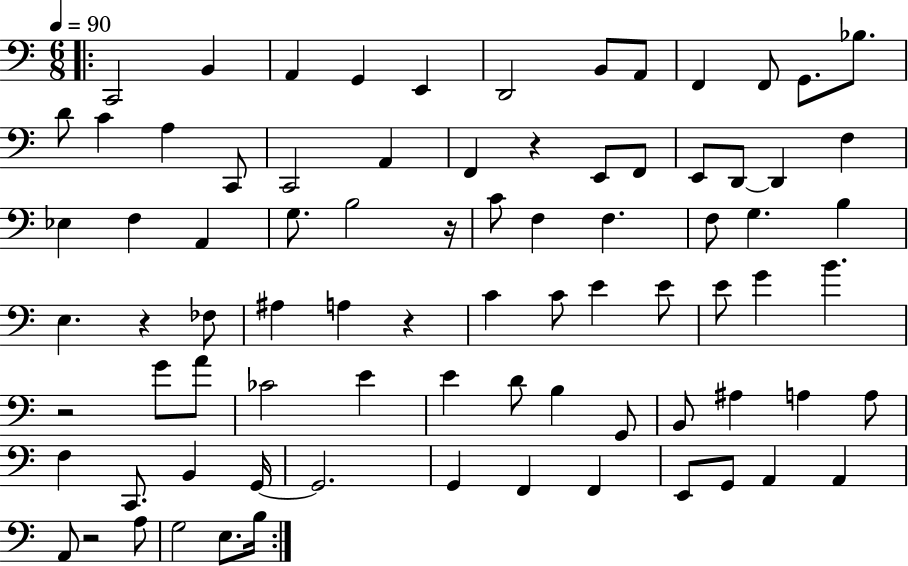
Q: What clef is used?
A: bass